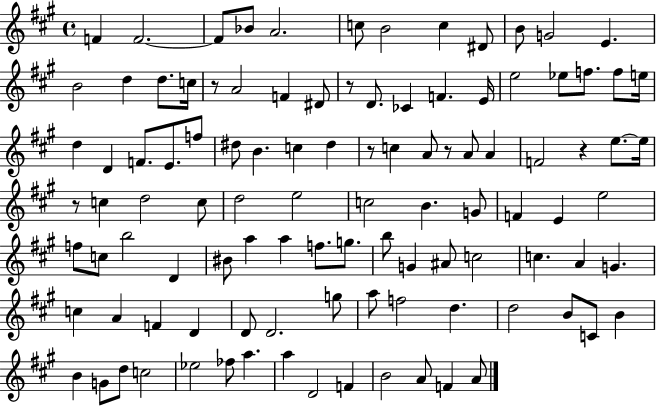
{
  \clef treble
  \time 4/4
  \defaultTimeSignature
  \key a \major
  f'4 f'2.~ | f'8 bes'8 a'2. | c''8 b'2 c''4 dis'8 | b'8 g'2 e'4. | \break b'2 d''4 d''8. c''16 | r8 a'2 f'4 dis'8 | r8 d'8. ces'4 f'4. e'16 | e''2 ees''8 f''8. f''8 e''16 | \break d''4 d'4 f'8. e'8. f''8 | dis''8 b'4. c''4 dis''4 | r8 c''4 a'8 r8 a'8 a'4 | f'2 r4 e''8.~ e''16 | \break r8 c''4 d''2 c''8 | d''2 e''2 | c''2 b'4. g'8 | f'4 e'4 e''2 | \break f''8 c''8 b''2 d'4 | bis'8 a''4 a''4 f''8. g''8. | b''8 g'4 ais'8 c''2 | c''4. a'4 g'4. | \break c''4 a'4 f'4 d'4 | d'8 d'2. g''8 | a''8 f''2 d''4. | d''2 b'8 c'8 b'4 | \break b'4 g'8 d''8 c''2 | ees''2 fes''8 a''4. | a''4 d'2 f'4 | b'2 a'8 f'4 a'8 | \break \bar "|."
}